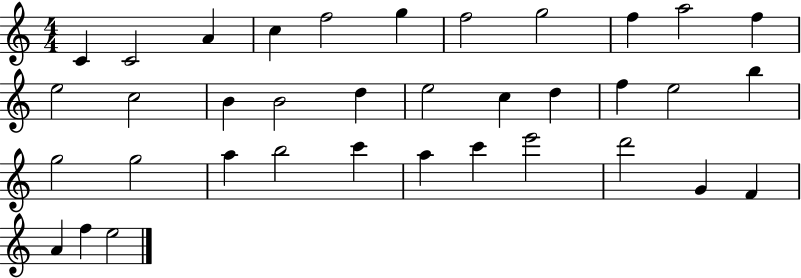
C4/q C4/h A4/q C5/q F5/h G5/q F5/h G5/h F5/q A5/h F5/q E5/h C5/h B4/q B4/h D5/q E5/h C5/q D5/q F5/q E5/h B5/q G5/h G5/h A5/q B5/h C6/q A5/q C6/q E6/h D6/h G4/q F4/q A4/q F5/q E5/h